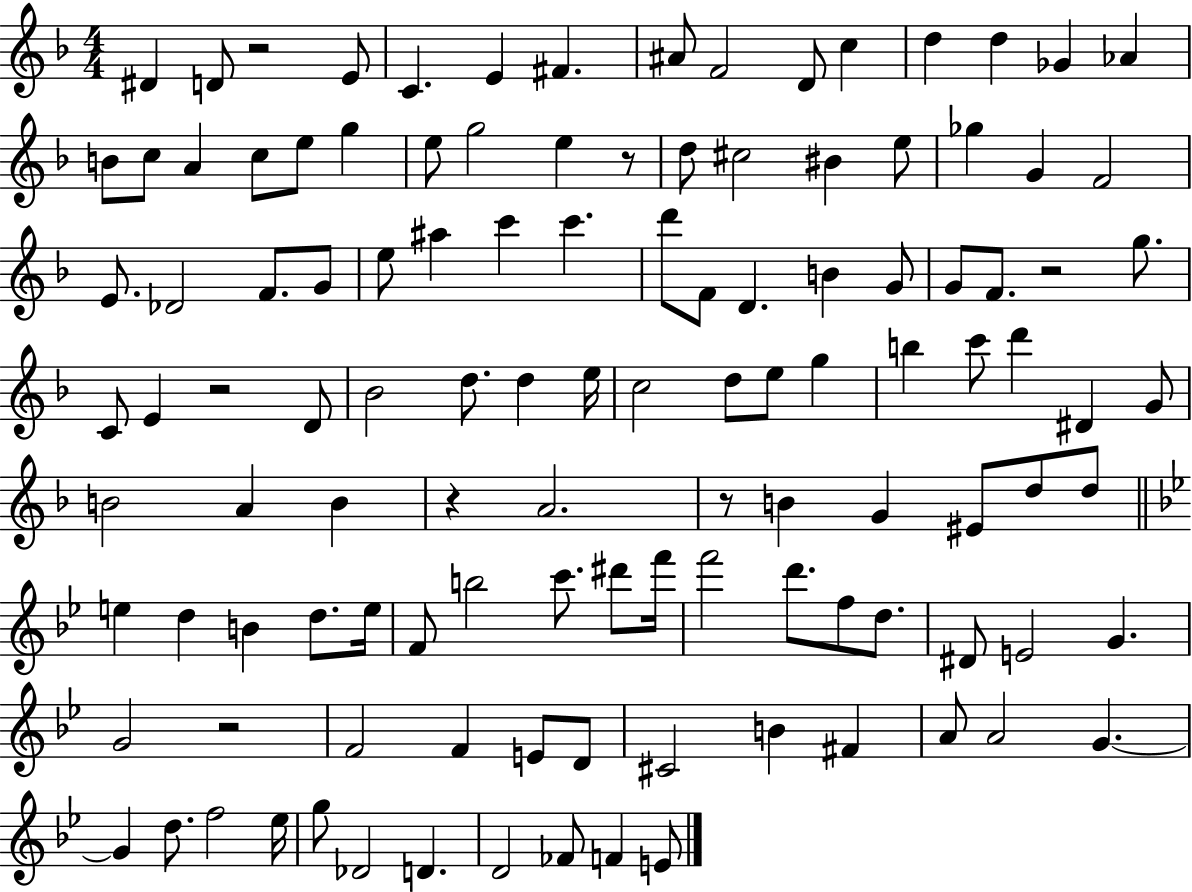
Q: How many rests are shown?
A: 7